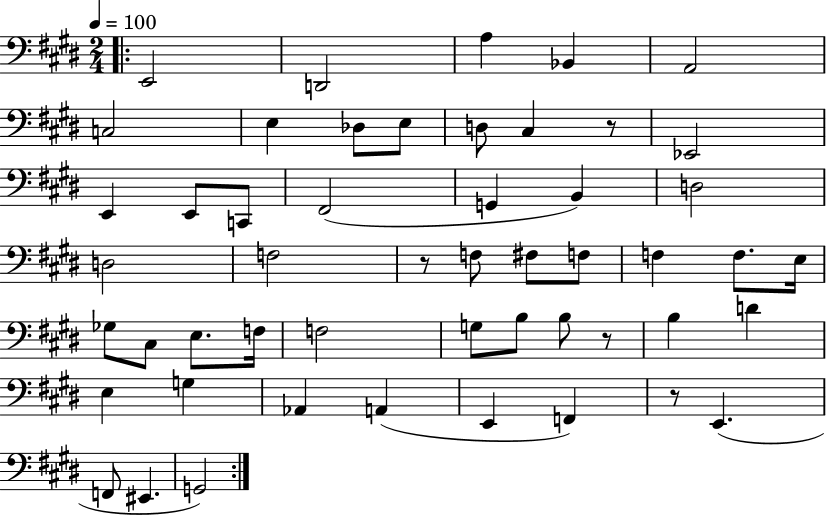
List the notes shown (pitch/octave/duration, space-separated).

E2/h D2/h A3/q Bb2/q A2/h C3/h E3/q Db3/e E3/e D3/e C#3/q R/e Eb2/h E2/q E2/e C2/e F#2/h G2/q B2/q D3/h D3/h F3/h R/e F3/e F#3/e F3/e F3/q F3/e. E3/s Gb3/e C#3/e E3/e. F3/s F3/h G3/e B3/e B3/e R/e B3/q D4/q E3/q G3/q Ab2/q A2/q E2/q F2/q R/e E2/q. F2/e E#2/q. G2/h